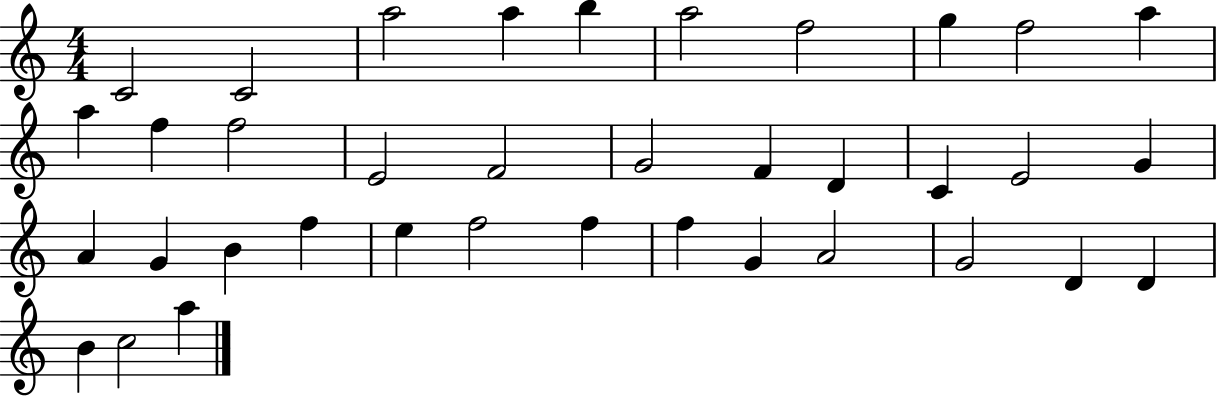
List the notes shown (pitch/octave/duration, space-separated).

C4/h C4/h A5/h A5/q B5/q A5/h F5/h G5/q F5/h A5/q A5/q F5/q F5/h E4/h F4/h G4/h F4/q D4/q C4/q E4/h G4/q A4/q G4/q B4/q F5/q E5/q F5/h F5/q F5/q G4/q A4/h G4/h D4/q D4/q B4/q C5/h A5/q